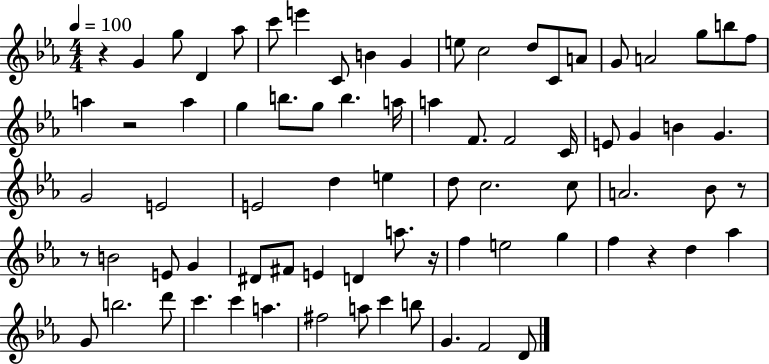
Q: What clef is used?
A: treble